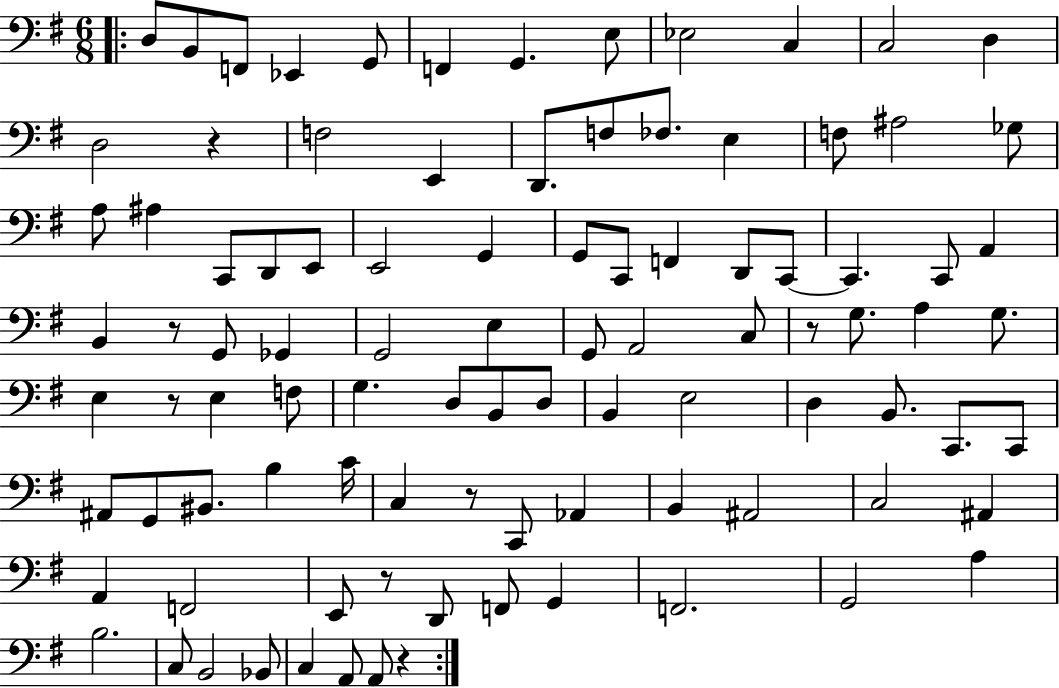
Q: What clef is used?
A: bass